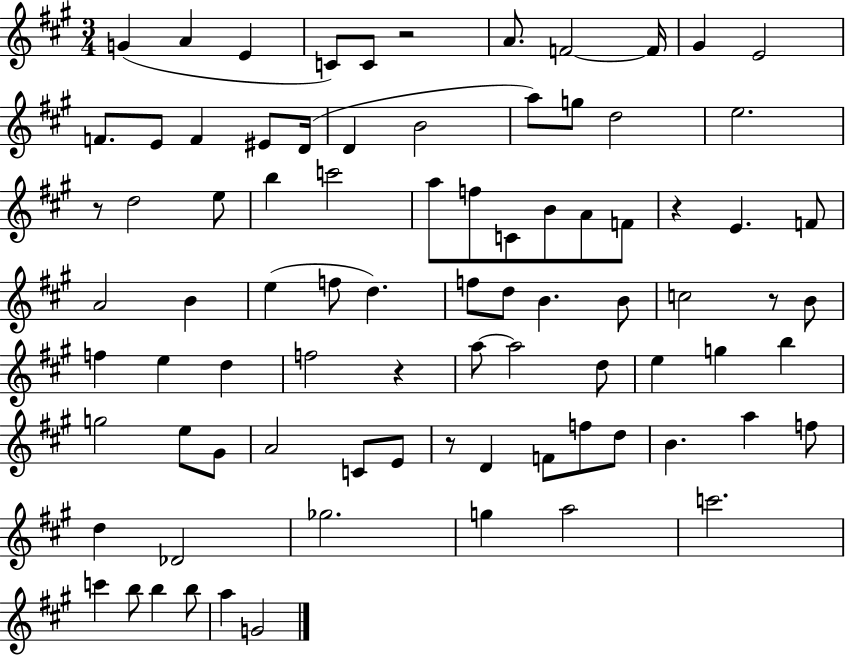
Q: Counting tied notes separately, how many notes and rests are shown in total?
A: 85